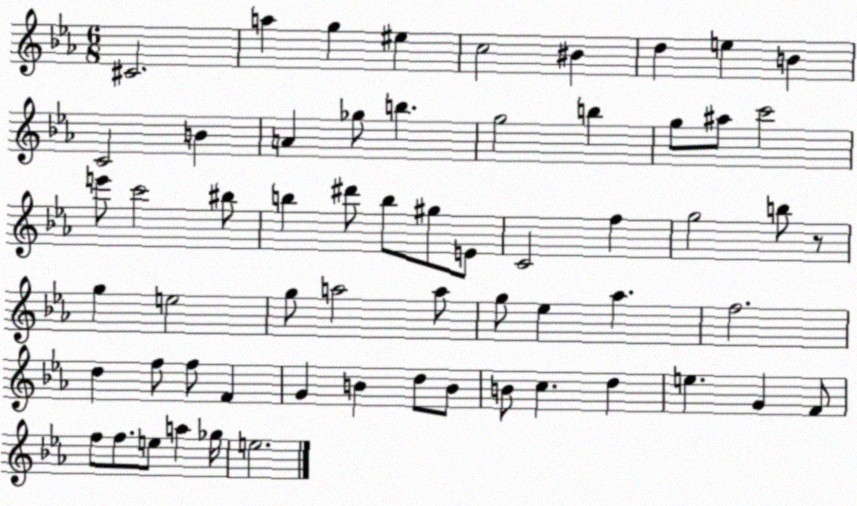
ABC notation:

X:1
T:
M:6/8
L:1/8
K:Eb
^C6 | =a2 g2 ^e2 | c4 ^B2 | d2 =e2 =B2 |
C4 =B2 | =A2 _g =b3 | g4 =b2 | g ^a c'4 |
=e' c'4 ^b | =b2 ^d' =b ^g =E | C4 f2 | g4 =b z |
g2 =e4 | g =a4 =a | g e2 a3 | f6 |
d2 f f F2 | G2 =B2 d =B | =B c3 d2 | =e3 G2 F |
f f3/2 =e =a2 _g/2 | =e6 |]